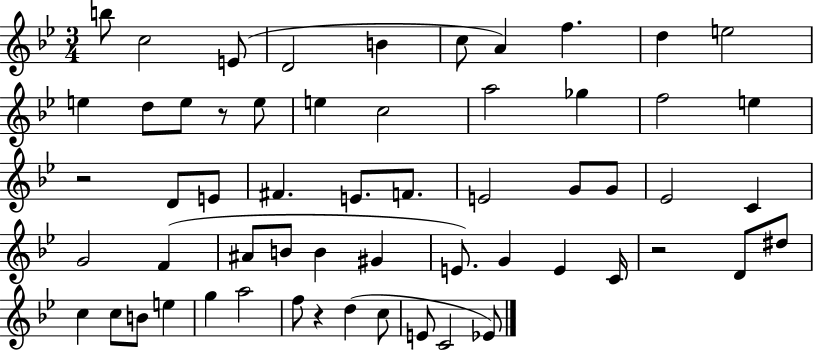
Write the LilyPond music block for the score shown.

{
  \clef treble
  \numericTimeSignature
  \time 3/4
  \key bes \major
  b''8 c''2 e'8( | d'2 b'4 | c''8 a'4) f''4. | d''4 e''2 | \break e''4 d''8 e''8 r8 e''8 | e''4 c''2 | a''2 ges''4 | f''2 e''4 | \break r2 d'8 e'8 | fis'4. e'8. f'8. | e'2 g'8 g'8 | ees'2 c'4 | \break g'2 f'4( | ais'8 b'8 b'4 gis'4 | e'8.) g'4 e'4 c'16 | r2 d'8 dis''8 | \break c''4 c''8 b'8 e''4 | g''4 a''2 | f''8 r4 d''4( c''8 | e'8 c'2 ees'8) | \break \bar "|."
}